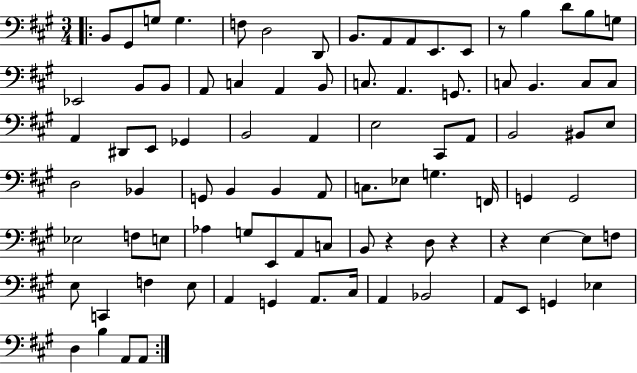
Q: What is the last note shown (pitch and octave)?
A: A2